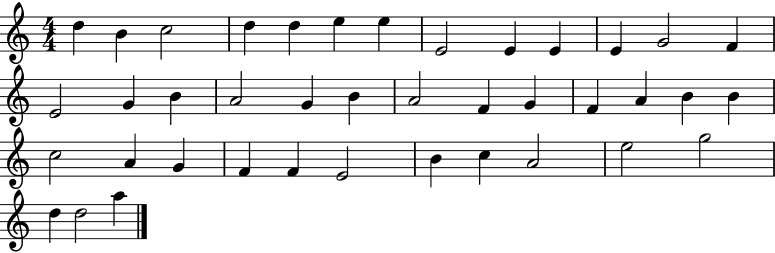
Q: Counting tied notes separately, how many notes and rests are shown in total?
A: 40